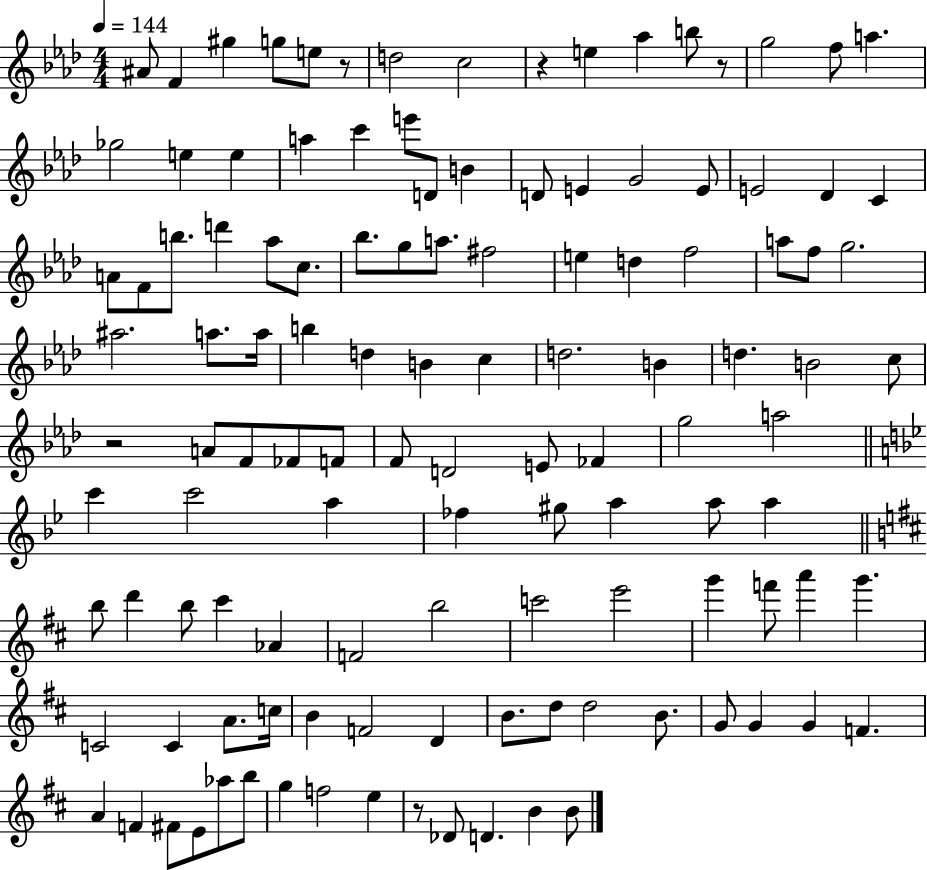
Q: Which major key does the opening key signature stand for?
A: Ab major